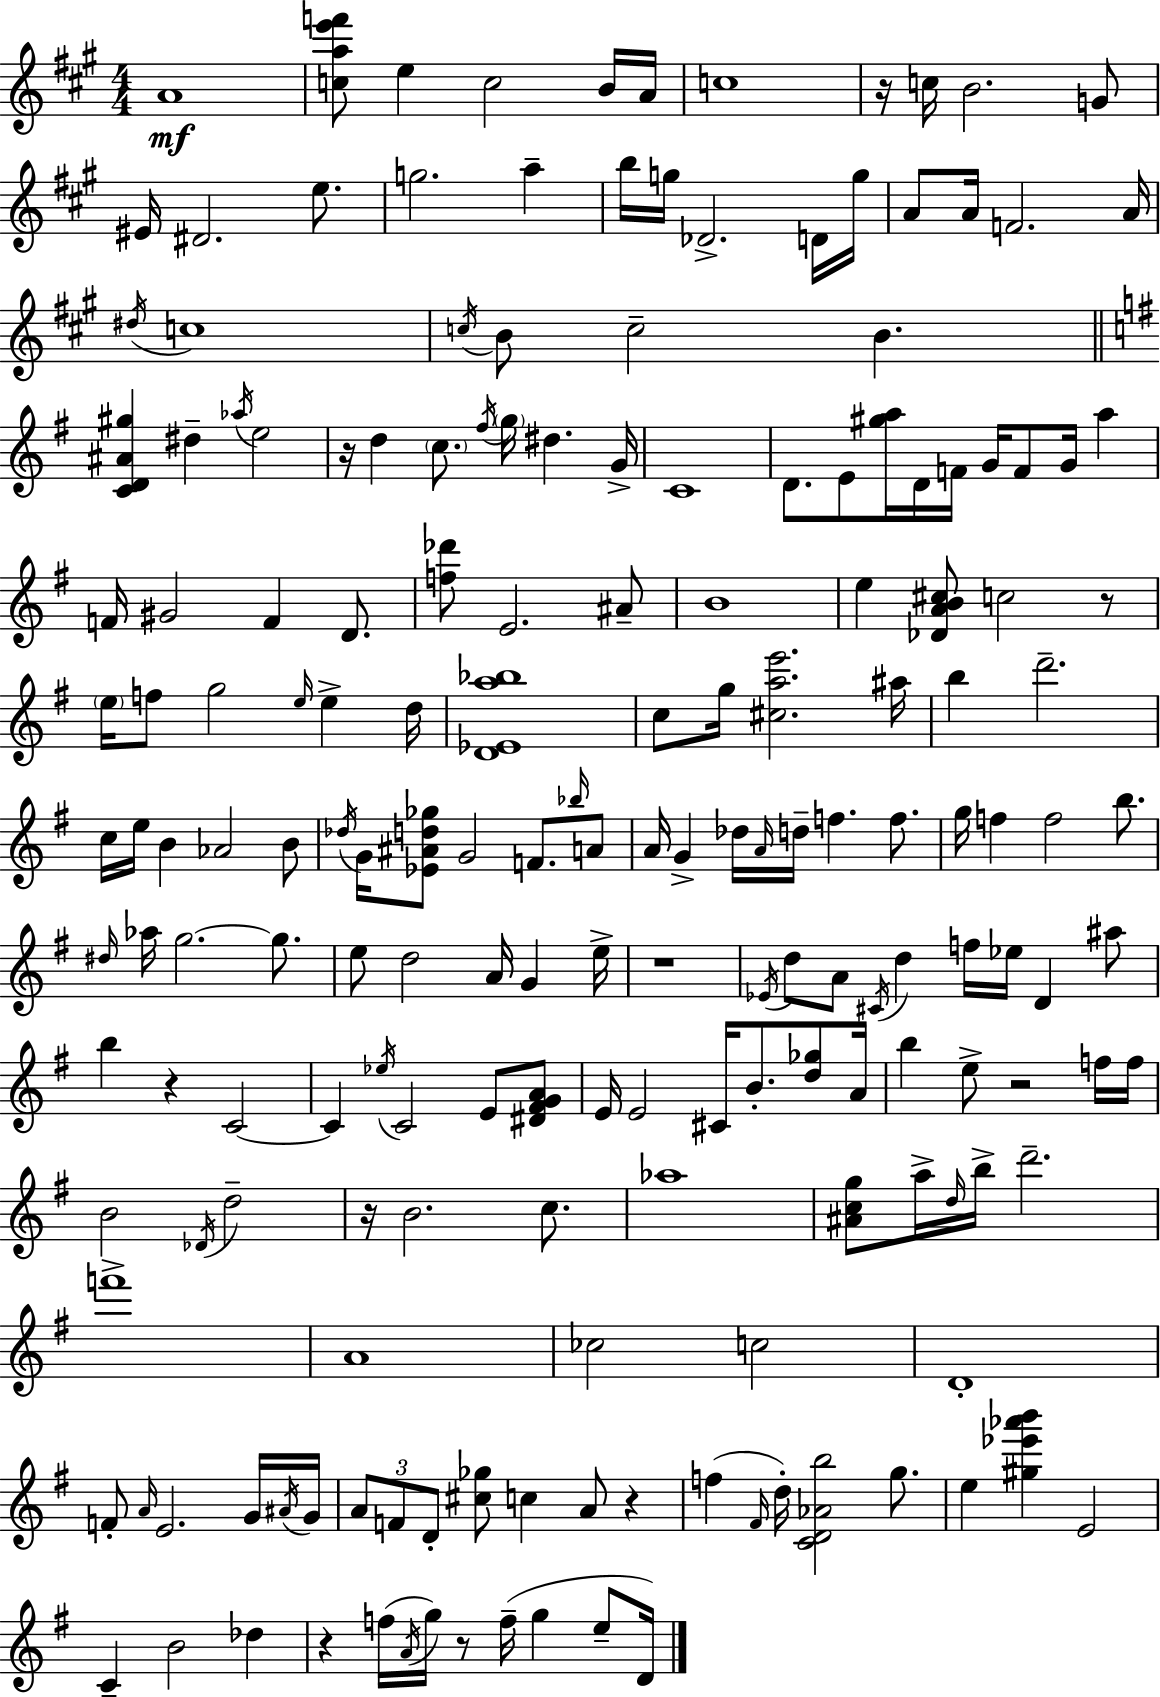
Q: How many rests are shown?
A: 10